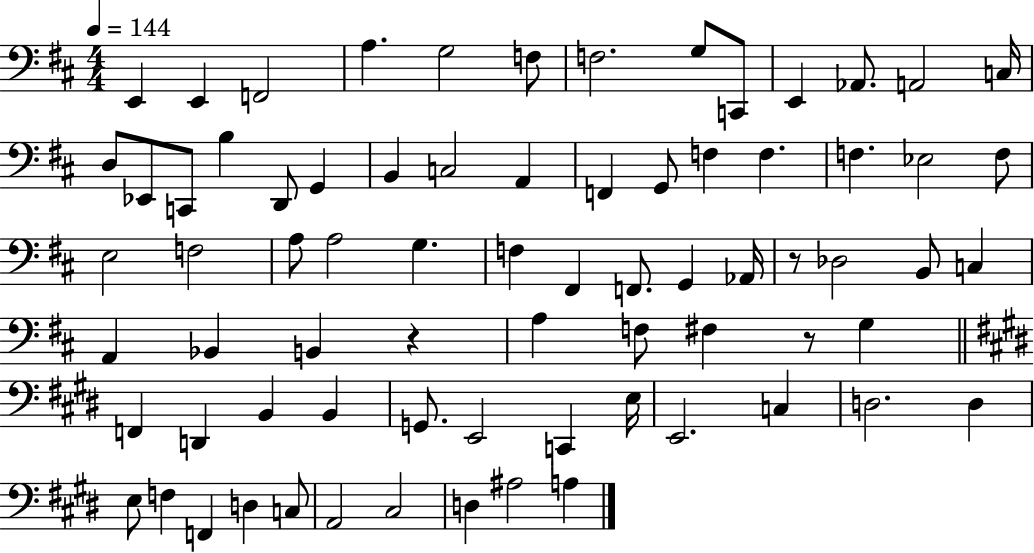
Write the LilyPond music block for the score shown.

{
  \clef bass
  \numericTimeSignature
  \time 4/4
  \key d \major
  \tempo 4 = 144
  e,4 e,4 f,2 | a4. g2 f8 | f2. g8 c,8 | e,4 aes,8. a,2 c16 | \break d8 ees,8 c,8 b4 d,8 g,4 | b,4 c2 a,4 | f,4 g,8 f4 f4. | f4. ees2 f8 | \break e2 f2 | a8 a2 g4. | f4 fis,4 f,8. g,4 aes,16 | r8 des2 b,8 c4 | \break a,4 bes,4 b,4 r4 | a4 f8 fis4 r8 g4 | \bar "||" \break \key e \major f,4 d,4 b,4 b,4 | g,8. e,2 c,4 e16 | e,2. c4 | d2. d4 | \break e8 f4 f,4 d4 c8 | a,2 cis2 | d4 ais2 a4 | \bar "|."
}